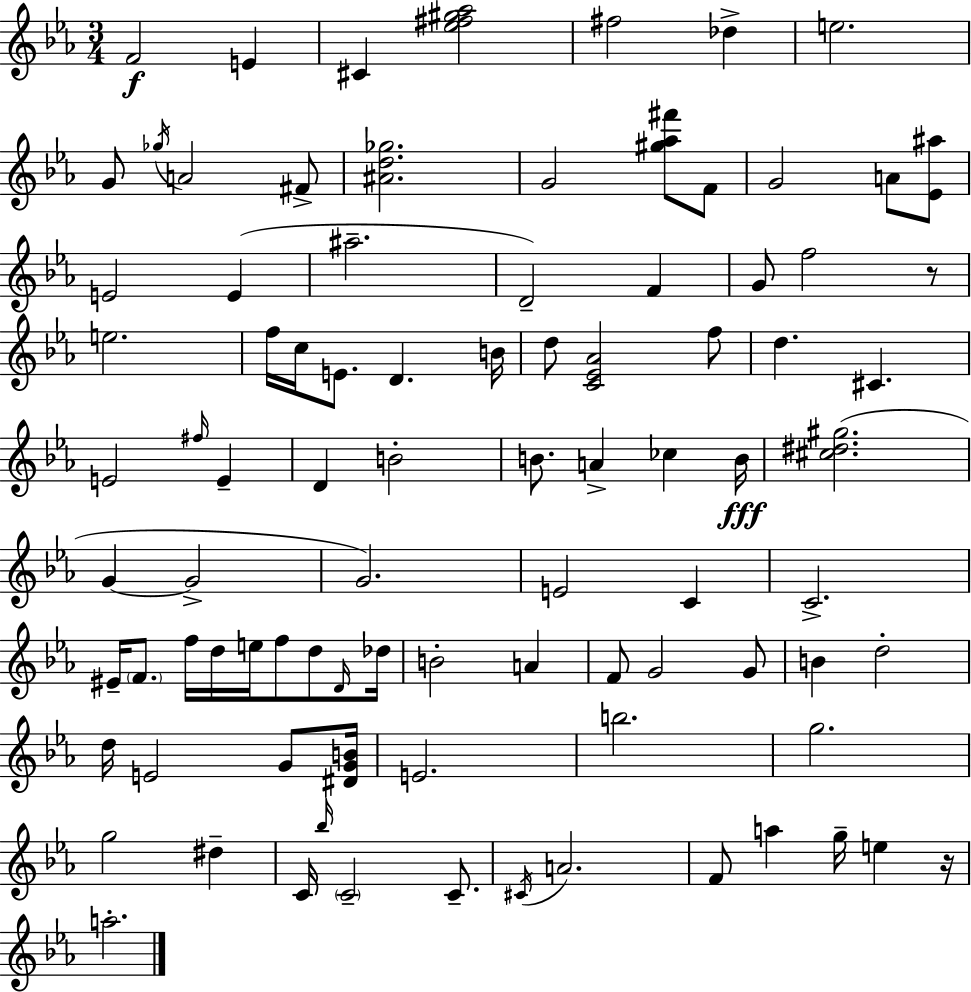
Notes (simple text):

F4/h E4/q C#4/q [Eb5,F#5,G#5,Ab5]/h F#5/h Db5/q E5/h. G4/e {Gb5/s} A4/h F#4/e [A#4,D5,Gb5]/h. G4/h [G#5,Ab5,F#6]/e F4/e G4/h A4/e [Eb4,A#5]/e E4/h E4/q A#5/h. D4/h F4/q G4/e F5/h R/e E5/h. F5/s C5/s E4/e. D4/q. B4/s D5/e [C4,Eb4,Ab4]/h F5/e D5/q. C#4/q. E4/h {F#5/s} E4/q D4/q B4/h B4/e. A4/q Cb5/q B4/s [C#5,D#5,G#5]/h. G4/q G4/h G4/h. E4/h C4/q C4/h. E#4/s F4/e. F5/s D5/s E5/s F5/e D5/e {D4/s} Db5/s B4/h A4/q F4/e G4/h G4/e B4/q D5/h D5/s E4/h G4/e [D#4,G4,B4]/s E4/h. B5/h. G5/h. G5/h D#5/q C4/s {Bb5/s} C4/h C4/e. {C#4/s} A4/h. F4/e A5/q G5/s E5/q R/s A5/h.